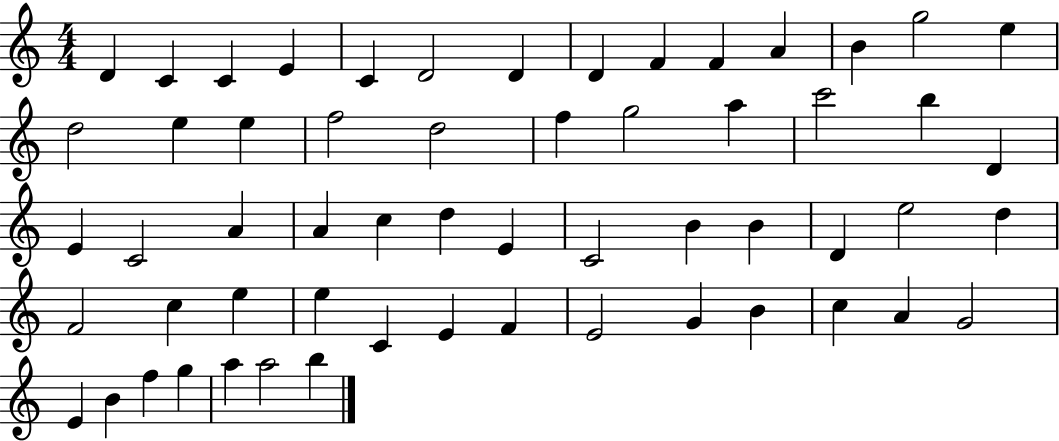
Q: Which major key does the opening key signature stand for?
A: C major